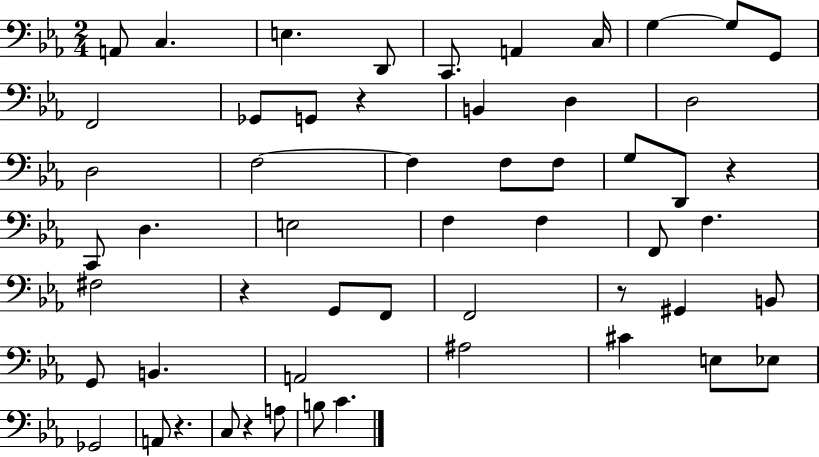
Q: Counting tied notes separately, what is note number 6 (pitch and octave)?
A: A2